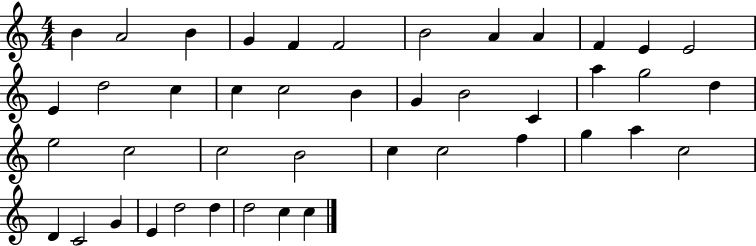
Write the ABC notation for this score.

X:1
T:
M:4/4
L:1/8
K:C
B2 A4 B2 | G2 F2 F4 | B4 A2 A2 | F2 E2 E4 |
E2 d4 c2 | c2 c4 B2 | G2 B4 C2 | a2 g4 d2 |
e4 c4 | c4 B4 | c2 c4 f2 | g2 a2 c4 |
D2 C4 G2 | E2 d4 d2 | d4 c2 c2 |]